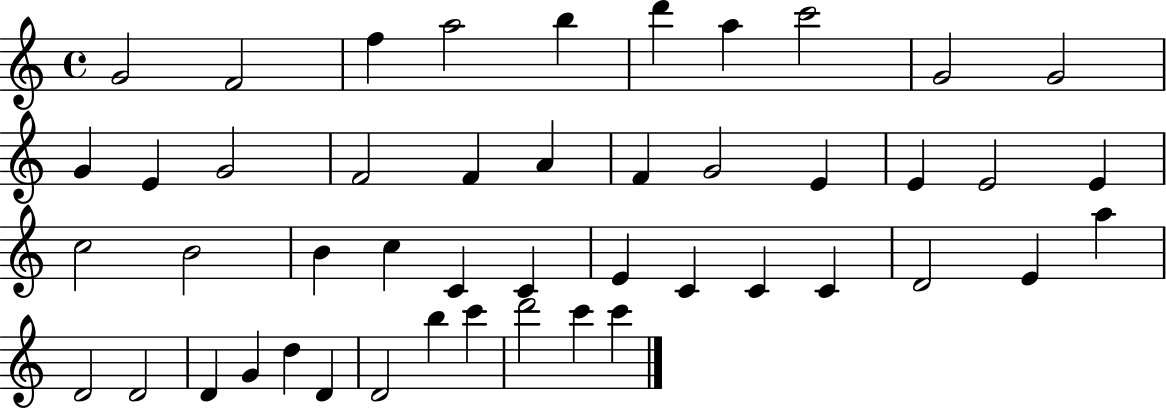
X:1
T:
M:C
L:1/8
K:C
G4 F4 | f2 a4 b2 | d'2 a2 c'4 | G4 G4 |
G2 E2 G4 | F4 F2 A2 | F2 G4 E2 | E2 E4 E2 |
c4 B4 | B2 c2 C2 C2 | E2 C2 C2 C2 | D4 E2 a2 |
D4 D4 | D2 G2 d2 D2 | D4 b2 c'2 | d'4 c'2 c'2 |]